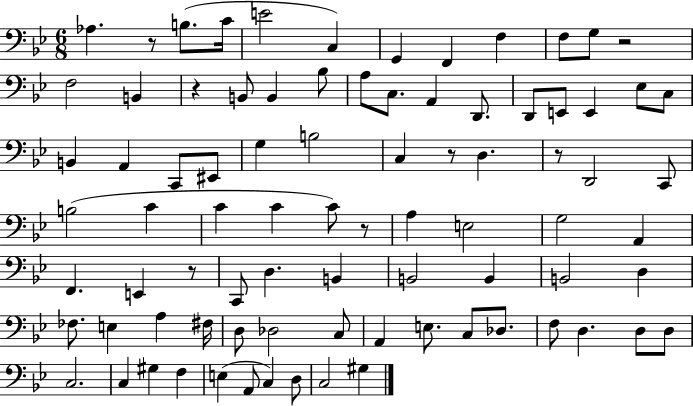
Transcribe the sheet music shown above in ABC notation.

X:1
T:
M:6/8
L:1/8
K:Bb clef=bass
_A,3 z (=B,3/2 C/2 | =E4 C,2) | G,,2 F,,2 F,2 | F, G, z4 |
F,4 =B,,2 | z2 =B,, =B,,2 _B, | A, C,3/2 A,,2 D,,3/2 | D,, =E,, =E,,2 _E, C, |
=B,,2 A,,2 C,, ^E,, | G,2 =B,4 | C,2 z D,3 | z D,,4 C,, |
(=B,4 C2 | C2 C2 C) z | A,2 =E,4 | G,4 A,,2 |
F,,3 =E,,2 z | C,, D,3 =B,,2 | =B,,4 =B,,2 | =B,,4 D,2 |
_F,3/2 =E,2 A,2 ^F,/2 | D, _D,4 C, | A,,2 =E,3/2 C, _D,3/2 | F, D,3 D, D, |
C,6 | C,2 ^G,2 F,2 | (=E,2 A,, C,2) D, | C,4 ^G,2 |]